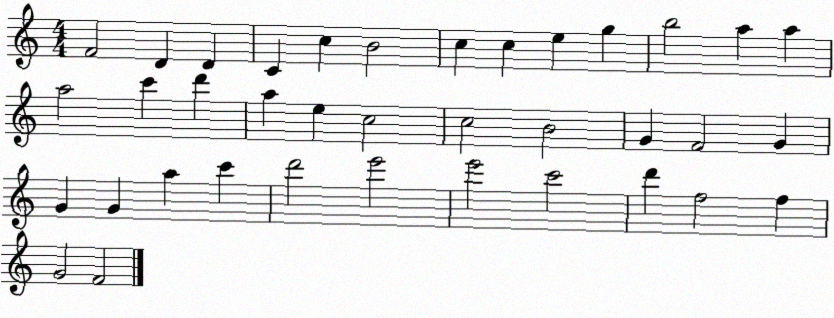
X:1
T:
M:4/4
L:1/8
K:C
F4 D2 D2 | C2 c2 B4 | c2 c2 e2 g2 | b4 a2 a2 |
a4 c'2 d'2 | a2 e2 c4 | c4 B4 | G2 F4 G2 |
G2 G2 a2 c'2 | d'4 e'4 | e'4 c'4 | d'2 f4 f2 |
G4 F4 |]